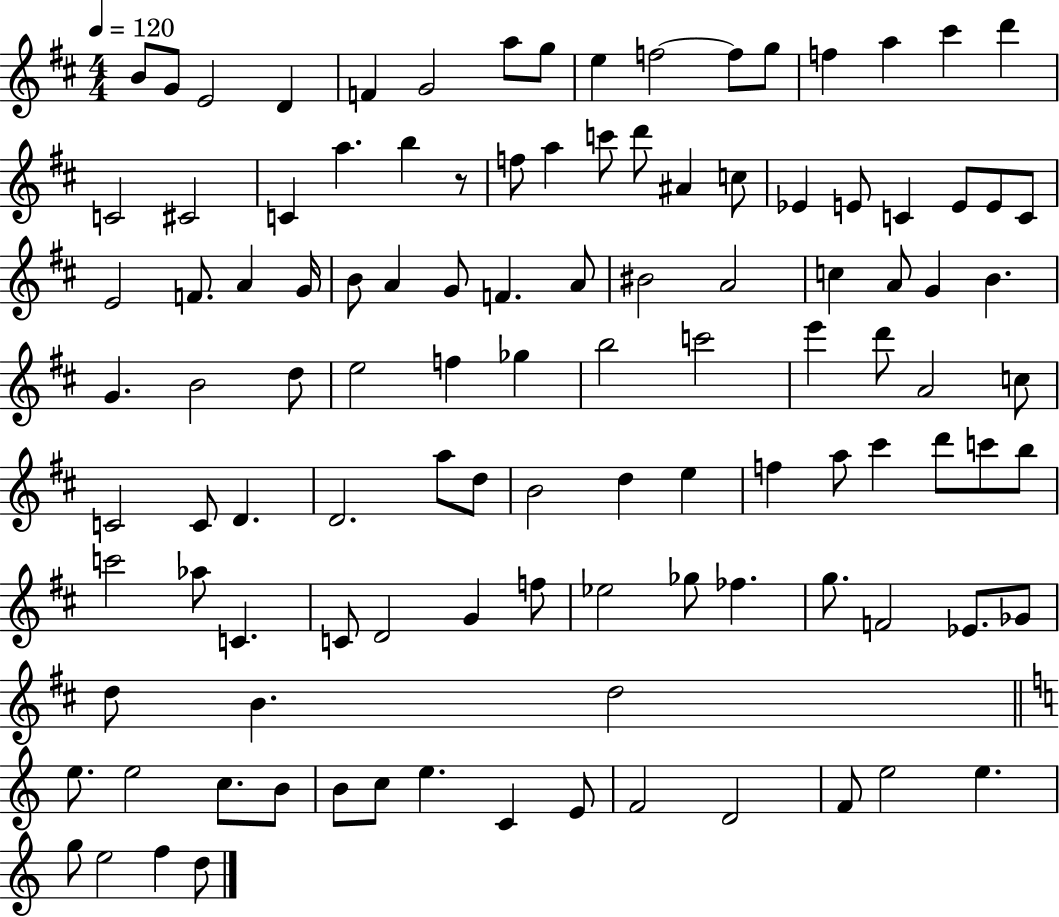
{
  \clef treble
  \numericTimeSignature
  \time 4/4
  \key d \major
  \tempo 4 = 120
  b'8 g'8 e'2 d'4 | f'4 g'2 a''8 g''8 | e''4 f''2~ f''8 g''8 | f''4 a''4 cis'''4 d'''4 | \break c'2 cis'2 | c'4 a''4. b''4 r8 | f''8 a''4 c'''8 d'''8 ais'4 c''8 | ees'4 e'8 c'4 e'8 e'8 c'8 | \break e'2 f'8. a'4 g'16 | b'8 a'4 g'8 f'4. a'8 | bis'2 a'2 | c''4 a'8 g'4 b'4. | \break g'4. b'2 d''8 | e''2 f''4 ges''4 | b''2 c'''2 | e'''4 d'''8 a'2 c''8 | \break c'2 c'8 d'4. | d'2. a''8 d''8 | b'2 d''4 e''4 | f''4 a''8 cis'''4 d'''8 c'''8 b''8 | \break c'''2 aes''8 c'4. | c'8 d'2 g'4 f''8 | ees''2 ges''8 fes''4. | g''8. f'2 ees'8. ges'8 | \break d''8 b'4. d''2 | \bar "||" \break \key c \major e''8. e''2 c''8. b'8 | b'8 c''8 e''4. c'4 e'8 | f'2 d'2 | f'8 e''2 e''4. | \break g''8 e''2 f''4 d''8 | \bar "|."
}